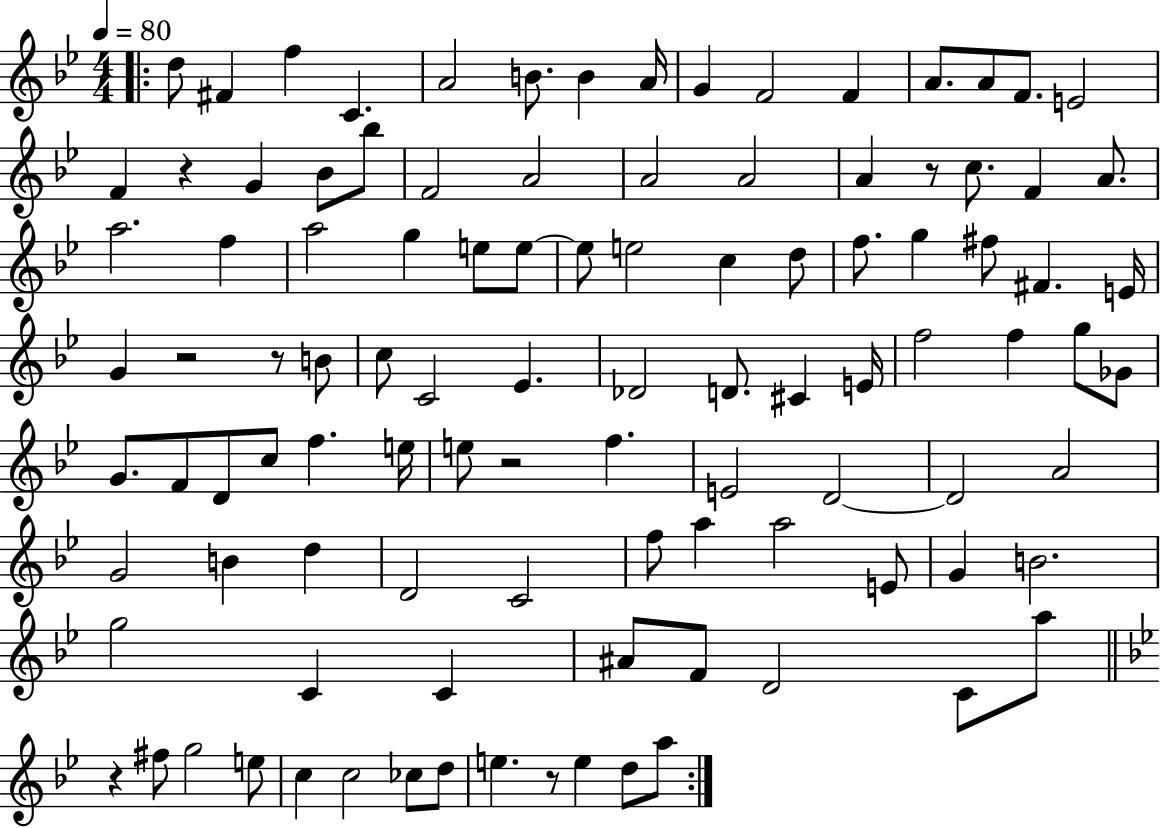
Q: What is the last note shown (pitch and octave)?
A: A5